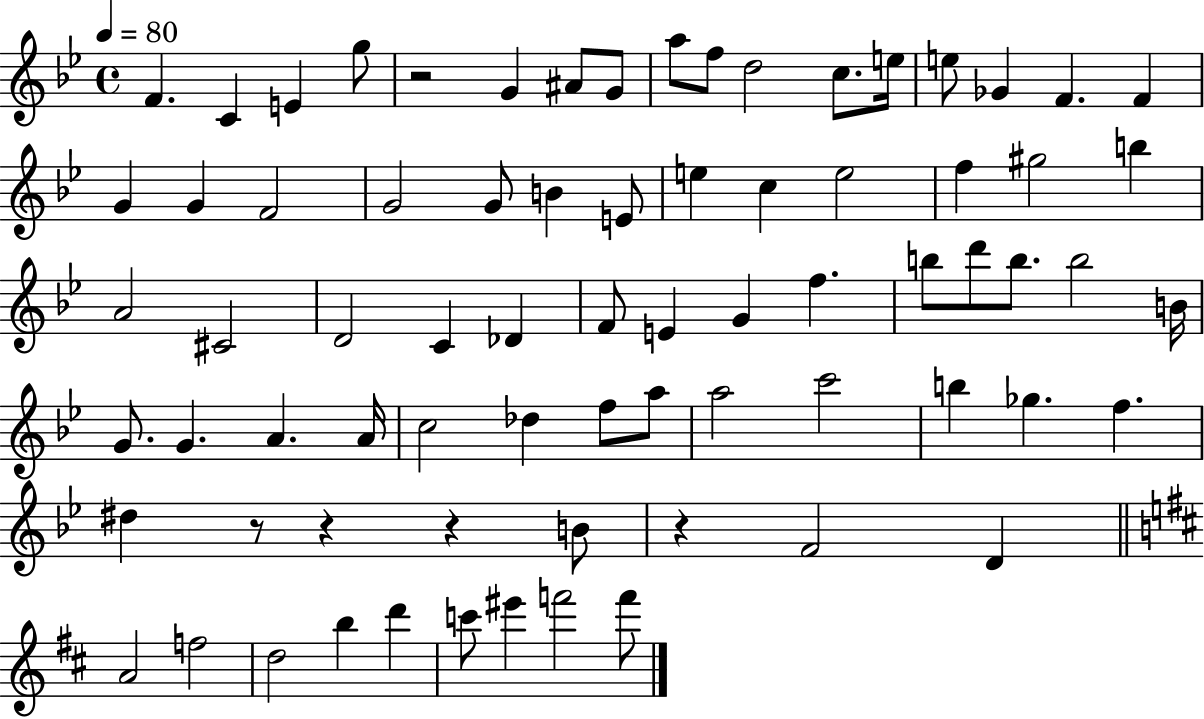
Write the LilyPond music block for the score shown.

{
  \clef treble
  \time 4/4
  \defaultTimeSignature
  \key bes \major
  \tempo 4 = 80
  f'4. c'4 e'4 g''8 | r2 g'4 ais'8 g'8 | a''8 f''8 d''2 c''8. e''16 | e''8 ges'4 f'4. f'4 | \break g'4 g'4 f'2 | g'2 g'8 b'4 e'8 | e''4 c''4 e''2 | f''4 gis''2 b''4 | \break a'2 cis'2 | d'2 c'4 des'4 | f'8 e'4 g'4 f''4. | b''8 d'''8 b''8. b''2 b'16 | \break g'8. g'4. a'4. a'16 | c''2 des''4 f''8 a''8 | a''2 c'''2 | b''4 ges''4. f''4. | \break dis''4 r8 r4 r4 b'8 | r4 f'2 d'4 | \bar "||" \break \key d \major a'2 f''2 | d''2 b''4 d'''4 | c'''8 eis'''4 f'''2 f'''8 | \bar "|."
}